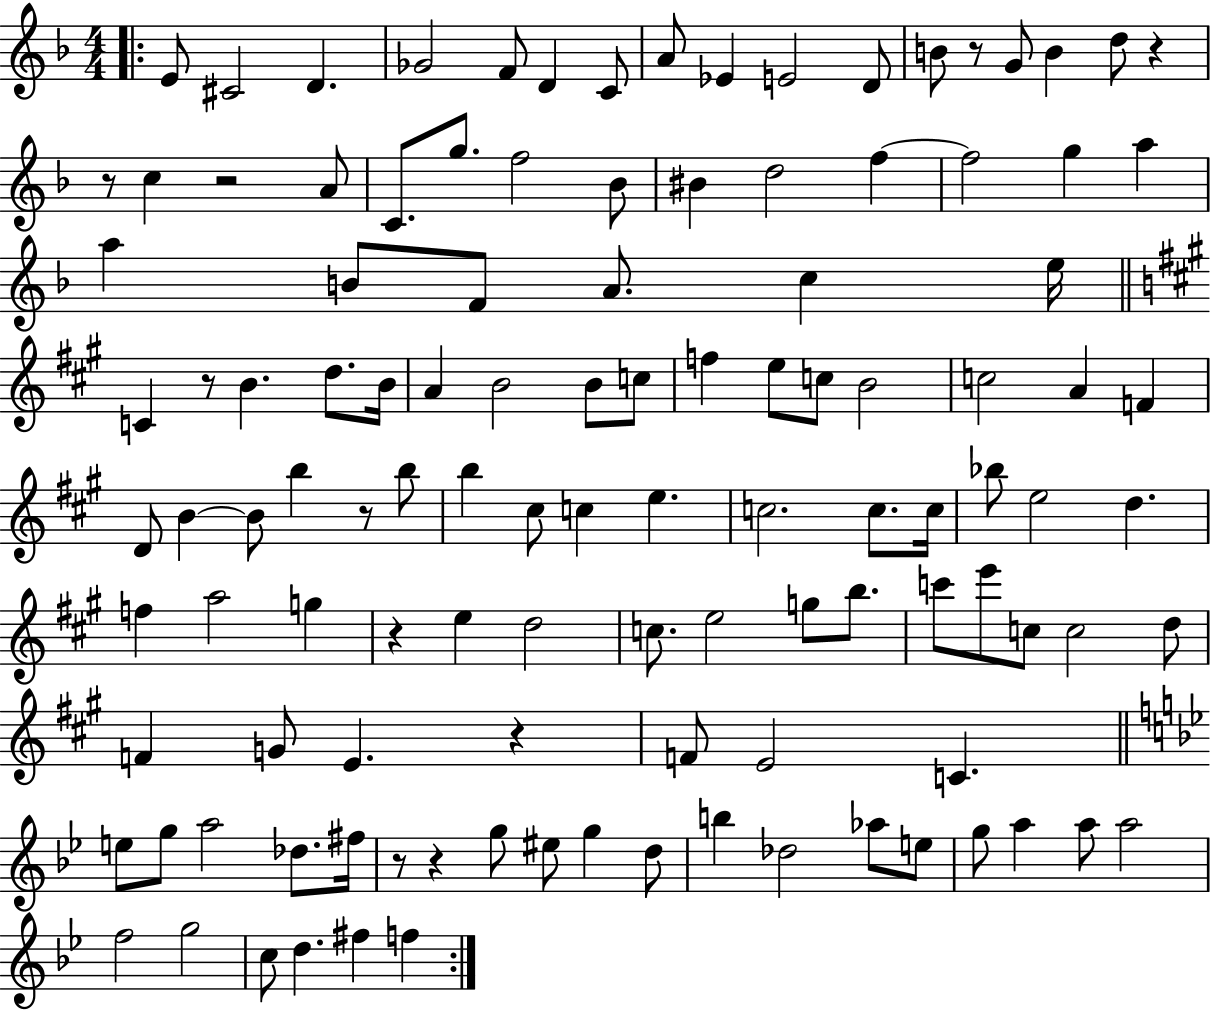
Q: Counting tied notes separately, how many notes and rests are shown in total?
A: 116